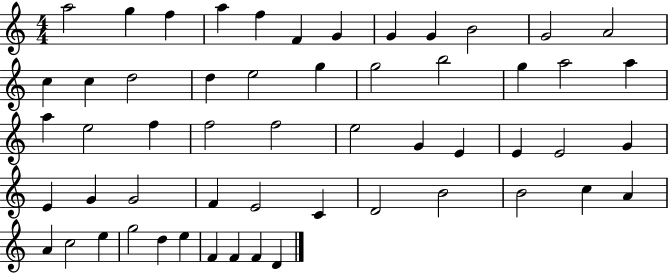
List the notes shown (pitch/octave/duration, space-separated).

A5/h G5/q F5/q A5/q F5/q F4/q G4/q G4/q G4/q B4/h G4/h A4/h C5/q C5/q D5/h D5/q E5/h G5/q G5/h B5/h G5/q A5/h A5/q A5/q E5/h F5/q F5/h F5/h E5/h G4/q E4/q E4/q E4/h G4/q E4/q G4/q G4/h F4/q E4/h C4/q D4/h B4/h B4/h C5/q A4/q A4/q C5/h E5/q G5/h D5/q E5/q F4/q F4/q F4/q D4/q